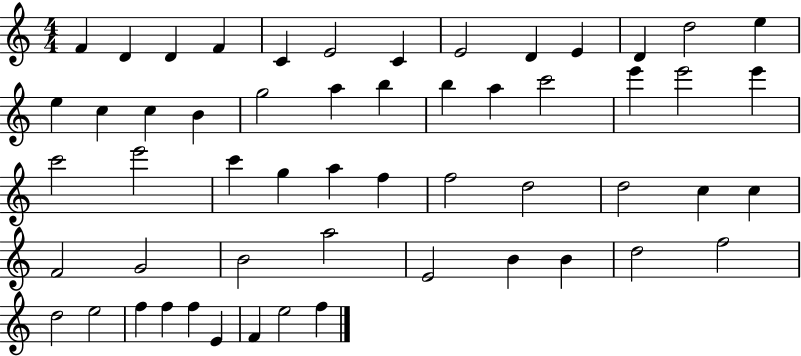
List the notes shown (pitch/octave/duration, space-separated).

F4/q D4/q D4/q F4/q C4/q E4/h C4/q E4/h D4/q E4/q D4/q D5/h E5/q E5/q C5/q C5/q B4/q G5/h A5/q B5/q B5/q A5/q C6/h E6/q E6/h E6/q C6/h E6/h C6/q G5/q A5/q F5/q F5/h D5/h D5/h C5/q C5/q F4/h G4/h B4/h A5/h E4/h B4/q B4/q D5/h F5/h D5/h E5/h F5/q F5/q F5/q E4/q F4/q E5/h F5/q